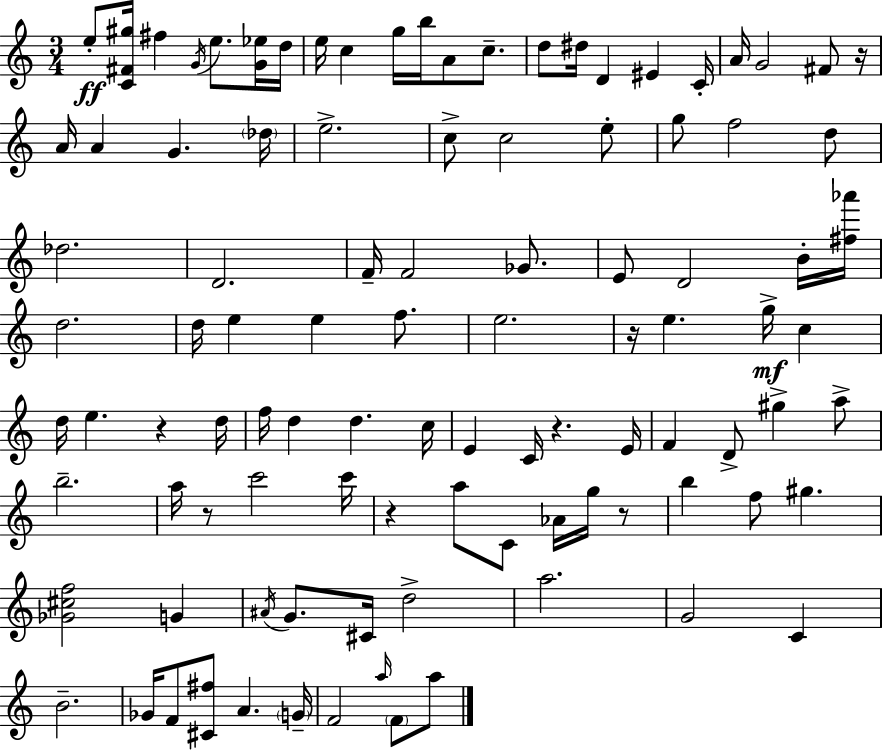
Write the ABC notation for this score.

X:1
T:
M:3/4
L:1/8
K:Am
!ff!.e [C^F^g]/2 ^f2 {/=G/2} e3/2 [=G_e]/2 d/2 | e/2 c2 g/2 b/2 A !tenuto!c3/2 | d ^d/2 =D2 ^E2 .C/2 | A/2 G4 ^F z/2 |
A/2 A2 G3 _d/2 | !accent!e6 | !accent!c c4 .e | g f4 d |
_d6 | D6 | !tenuto!F/2 F4 _G3/2 | E D4 .B/2 [^f_a']/2 |
d6 | d/2 e2 e2 f3/2 | e6 | z/2 e3 !mf!!accent!g/2 c2 |
d/2 e3 z2 d/2 | f/2 d2 d3 c/2 | E2 C/2 z3 E/2 | F2 !accent!D !accent!^g2 !accent!a |
!tenuto!b6 | a/2 z c'4 c'/2 | z2 a C _A/2 g/2 z | b2 f ^g3 |
[_G^cf]4 =G2 | {/^A/2} G3/2 ^C/2 !accent!d4 | a6 | G4 C2 |
!tenuto!B6 | _G/2 F [^C^f] A3 !tenuto!=G/2 | F4 {a/2} F a |]